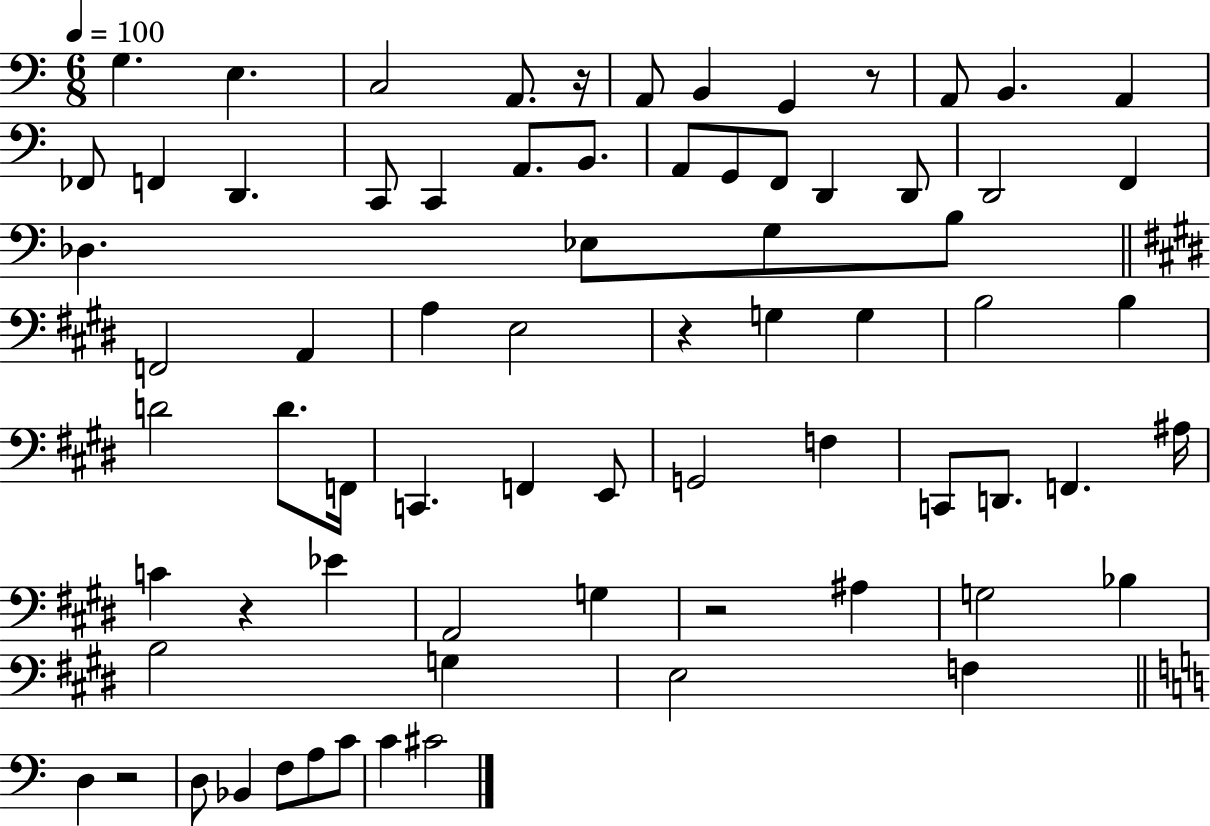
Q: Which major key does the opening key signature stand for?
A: C major